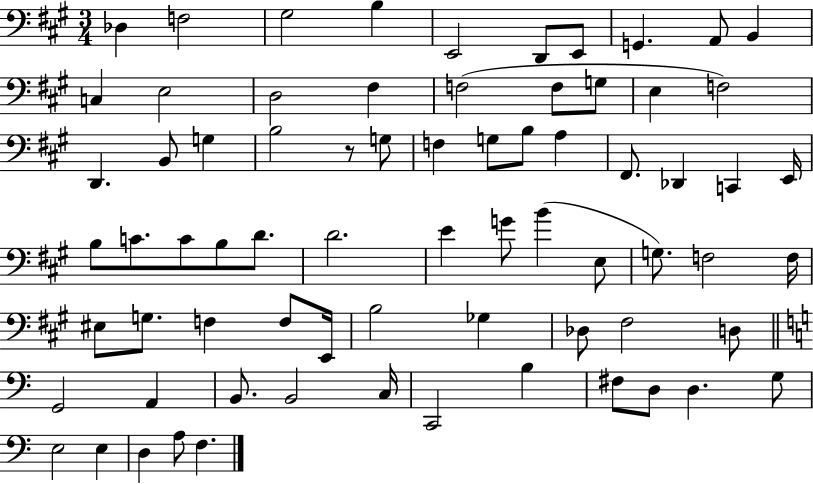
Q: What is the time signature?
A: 3/4